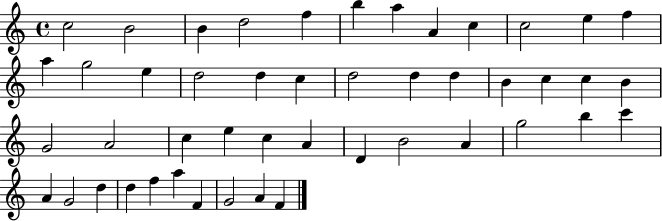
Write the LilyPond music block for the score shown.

{
  \clef treble
  \time 4/4
  \defaultTimeSignature
  \key c \major
  c''2 b'2 | b'4 d''2 f''4 | b''4 a''4 a'4 c''4 | c''2 e''4 f''4 | \break a''4 g''2 e''4 | d''2 d''4 c''4 | d''2 d''4 d''4 | b'4 c''4 c''4 b'4 | \break g'2 a'2 | c''4 e''4 c''4 a'4 | d'4 b'2 a'4 | g''2 b''4 c'''4 | \break a'4 g'2 d''4 | d''4 f''4 a''4 f'4 | g'2 a'4 f'4 | \bar "|."
}